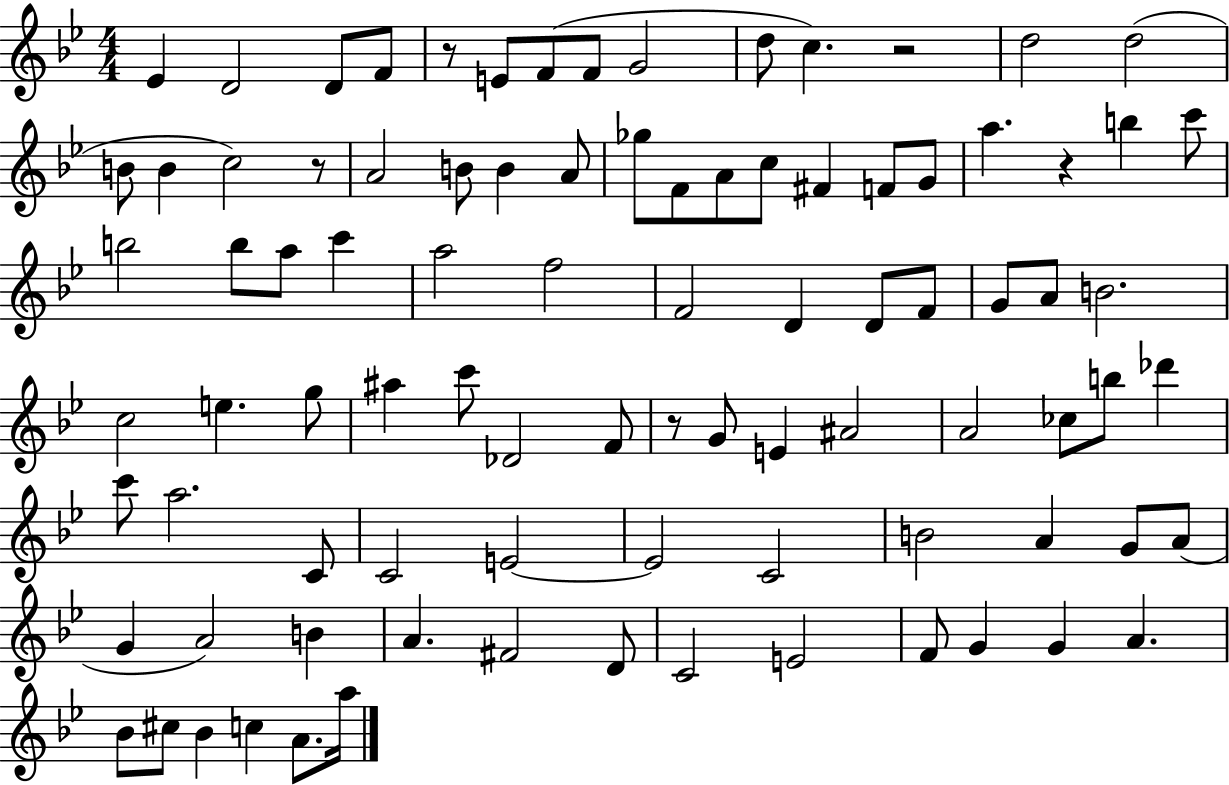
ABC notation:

X:1
T:
M:4/4
L:1/8
K:Bb
E2 D4 D F | z =E (F F G4 | d c3) z4 | d4 (d4 |
=B =B2 c4) z | A4 =B =B2 A | _g F A c ^F2 =F =G | a3 z2 =b2 c' |
=b4 =b a c'2 | a4 f4 | F4 D2 D F | G A =B6 |
c4 =e3 g | ^a2 c' _D4 F | z G =E2 ^A4 | A4 _c =b _d'2 |
c' a6 C | C4 =E4- | =E4 C4 | =B4 A2 G (A |
G2 A4) =B2 | A3 ^F4 D | C4 =E4 | F G2 G2 A3 |
B ^c B2 =c2 A3/2 a/2 |]